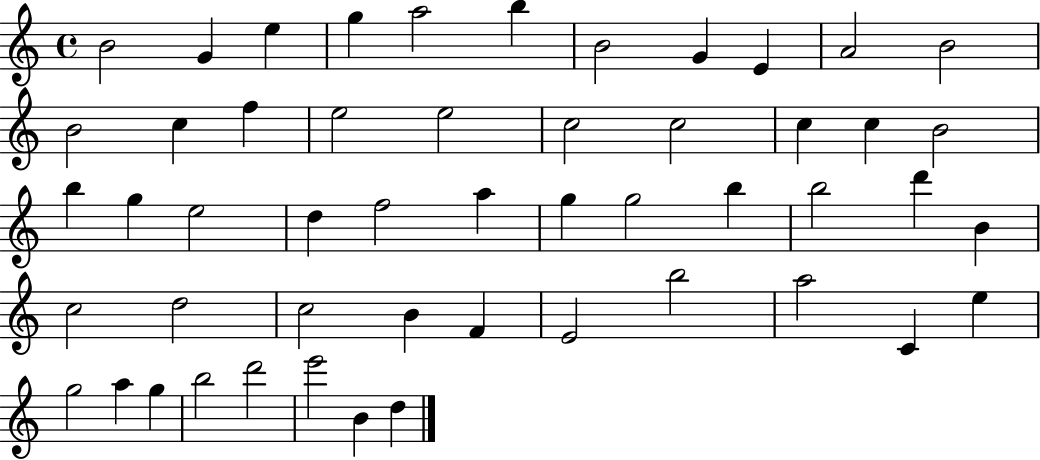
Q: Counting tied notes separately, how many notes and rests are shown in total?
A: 51